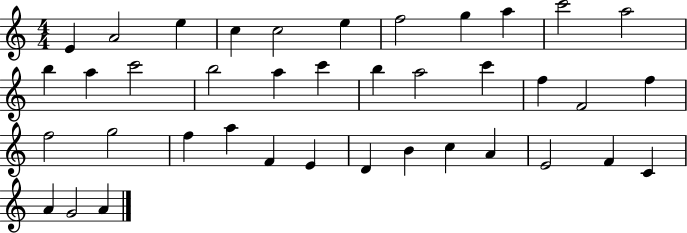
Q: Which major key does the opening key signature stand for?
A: C major